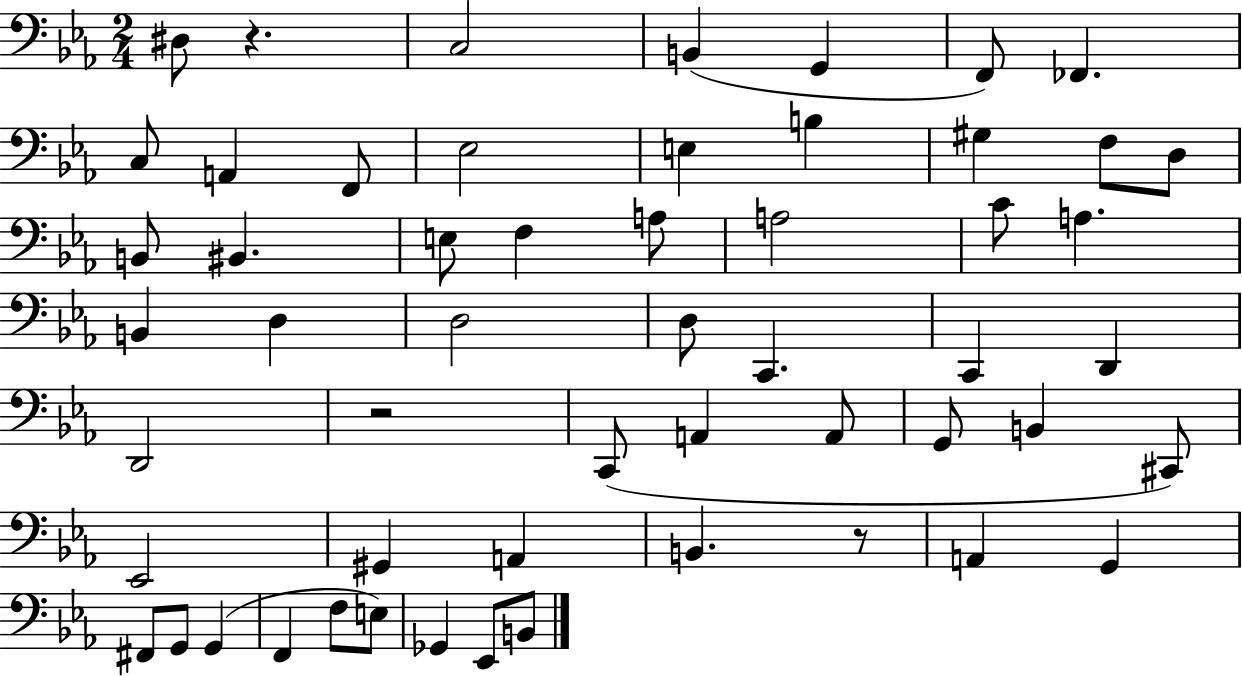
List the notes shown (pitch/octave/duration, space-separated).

D#3/e R/q. C3/h B2/q G2/q F2/e Fb2/q. C3/e A2/q F2/e Eb3/h E3/q B3/q G#3/q F3/e D3/e B2/e B#2/q. E3/e F3/q A3/e A3/h C4/e A3/q. B2/q D3/q D3/h D3/e C2/q. C2/q D2/q D2/h R/h C2/e A2/q A2/e G2/e B2/q C#2/e Eb2/h G#2/q A2/q B2/q. R/e A2/q G2/q F#2/e G2/e G2/q F2/q F3/e E3/e Gb2/q Eb2/e B2/e